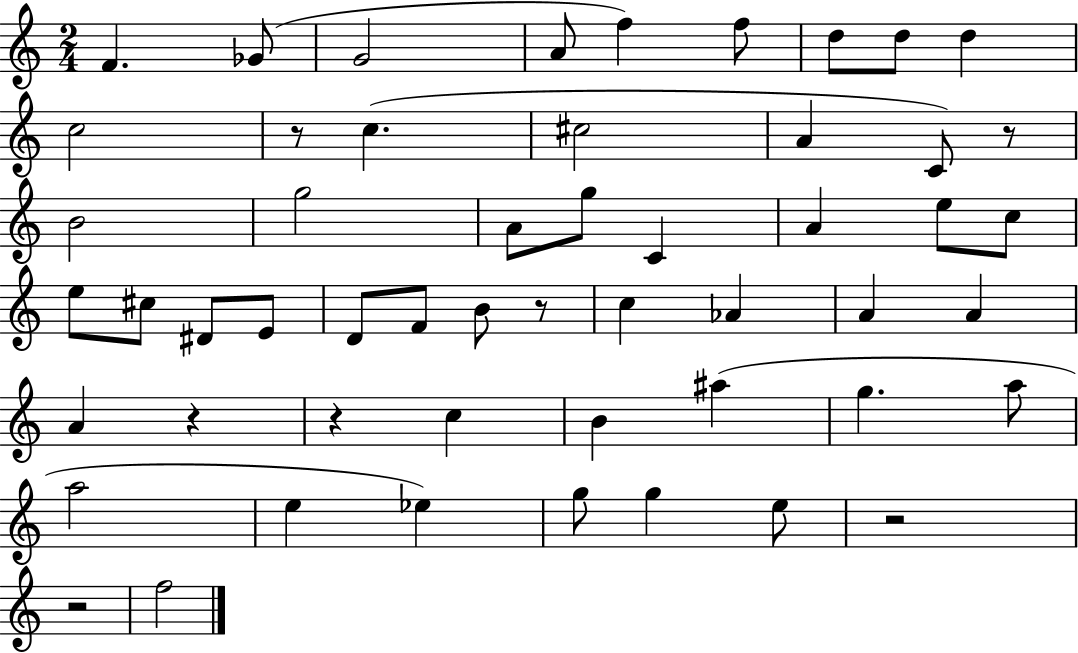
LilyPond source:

{
  \clef treble
  \numericTimeSignature
  \time 2/4
  \key c \major
  f'4. ges'8( | g'2 | a'8 f''4) f''8 | d''8 d''8 d''4 | \break c''2 | r8 c''4.( | cis''2 | a'4 c'8) r8 | \break b'2 | g''2 | a'8 g''8 c'4 | a'4 e''8 c''8 | \break e''8 cis''8 dis'8 e'8 | d'8 f'8 b'8 r8 | c''4 aes'4 | a'4 a'4 | \break a'4 r4 | r4 c''4 | b'4 ais''4( | g''4. a''8 | \break a''2 | e''4 ees''4) | g''8 g''4 e''8 | r2 | \break r2 | f''2 | \bar "|."
}